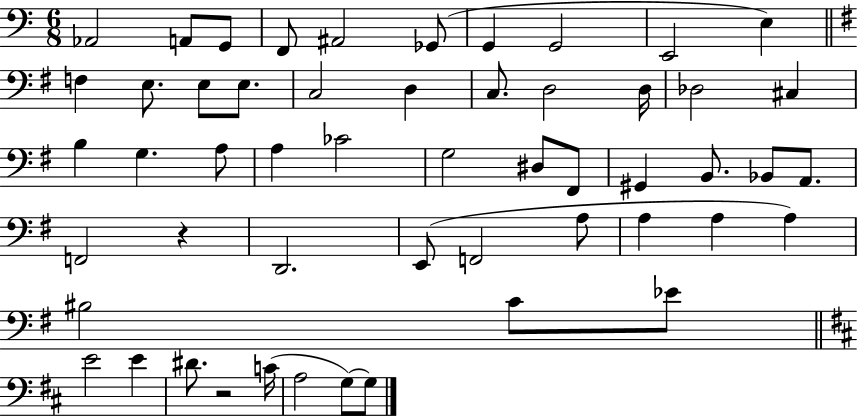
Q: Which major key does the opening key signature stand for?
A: C major